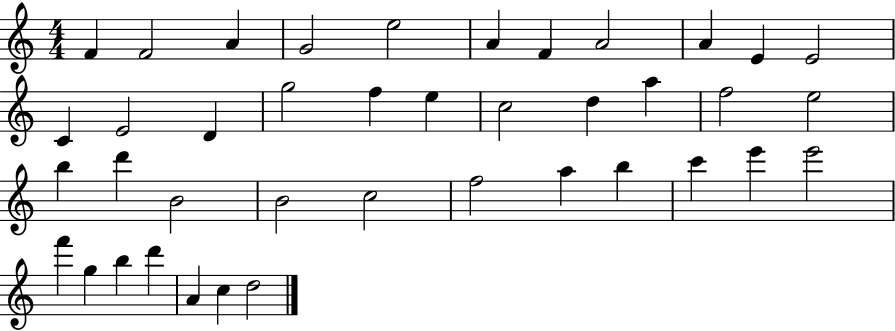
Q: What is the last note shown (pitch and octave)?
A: D5